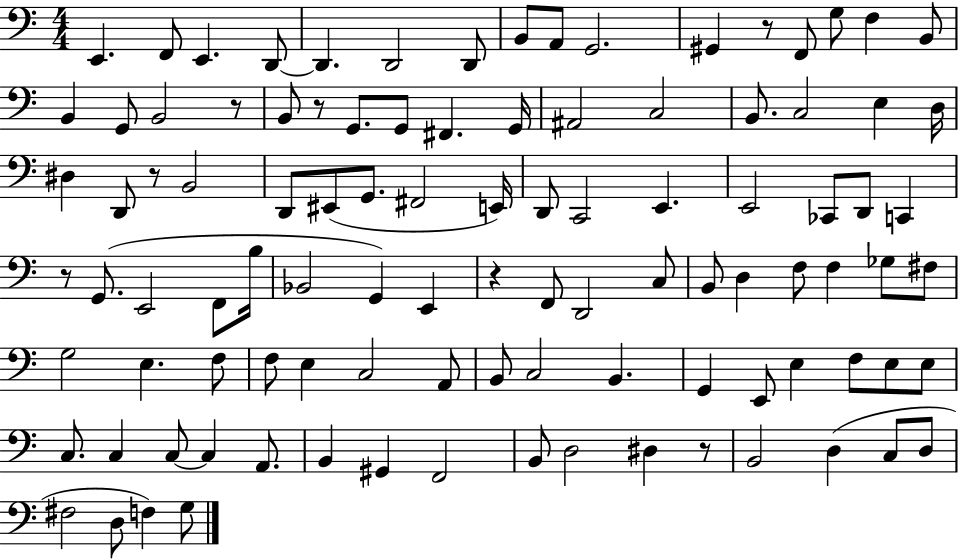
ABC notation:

X:1
T:
M:4/4
L:1/8
K:C clef=bass
E,,3 F,, E,,3 D,,- | D,,3 D,,4 D,, | B,, A,, G,,6 | ^G,,2 z F,, =G, F,2 B,, |
B,,2 G,, B,,4 z | B,, z G,,3/2 G,, ^F,,3 G,,/2 | ^A,,4 C,4 | B,,3/2 C,4 E,2 D,/2 |
^D,2 =D,, z B,,4 | D,, (^E,, G,,3/2 ^F,,4 =E,,/2) | D,, C,,4 E,,3 | E,,4 _C,, D,, =C,,2 |
z (G,,3/2 E,,4 F,, B,/2 | _B,,4 G,,2) E,,2 | z2 F,, D,,4 C, | B,, D,2 F, F,2 _G, ^F, |
G,4 E,3 F, | F, E,2 C,4 A,, | B,, C,4 B,,3 | G,,2 E,, E,2 F, E, E, |
C,3/2 C,2 C,- C,2 A,,3/2 | B,,2 ^G,,2 F,,4 | B,, D,4 ^D,2 z | B,,4 (D,2 C, D, |
^F,4 D, =F,2) G, |]